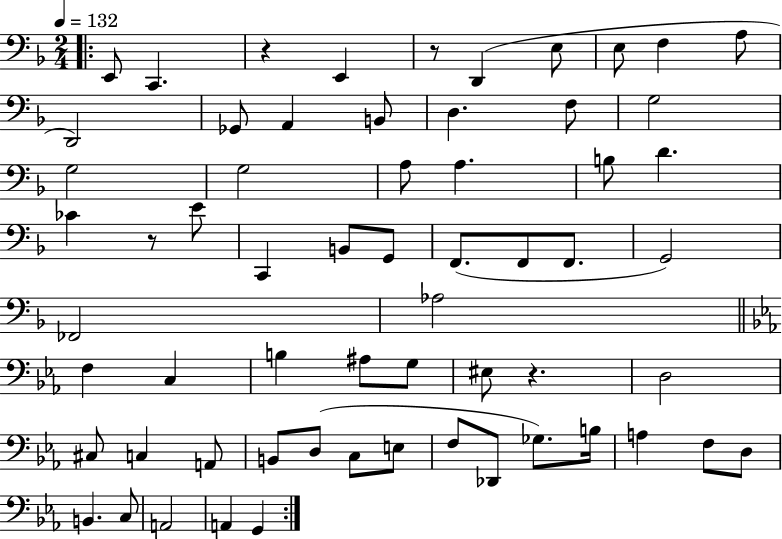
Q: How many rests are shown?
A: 4